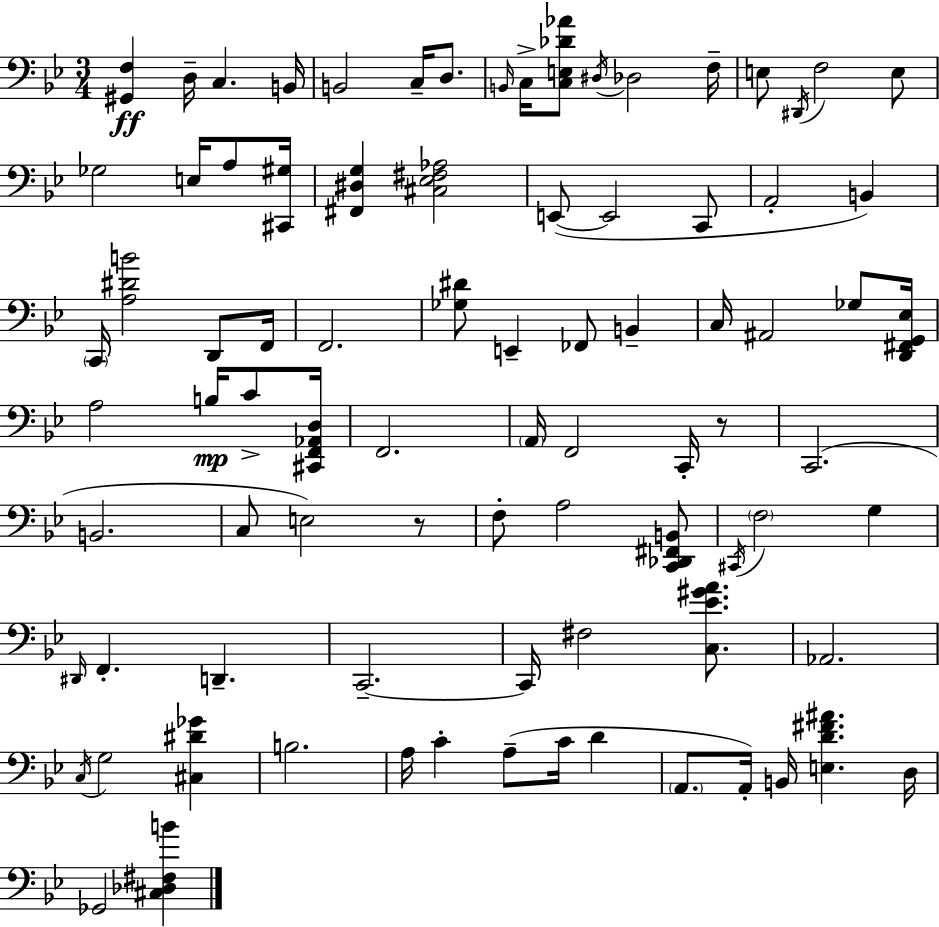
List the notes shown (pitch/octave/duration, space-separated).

[G#2,F3]/q D3/s C3/q. B2/s B2/h C3/s D3/e. {B2/s} C3/s [C3,E3,Db4,Ab4]/e {D#3/s} Db3/h F3/s E3/e {D#2/s} F3/h E3/e Gb3/h E3/s A3/e [C#2,G#3]/s [F#2,D#3,G3]/q [C#3,Eb3,F#3,Ab3]/h E2/e E2/h C2/e A2/h B2/q C2/s [A3,D#4,B4]/h D2/e F2/s F2/h. [Gb3,D#4]/e E2/q Fb2/e B2/q C3/s A#2/h Gb3/e [D2,F#2,G2,Eb3]/s A3/h B3/s C4/e [C#2,F2,Ab2,D3]/s F2/h. A2/s F2/h C2/s R/e C2/h. B2/h. C3/e E3/h R/e F3/e A3/h [C2,Db2,F#2,B2]/e {C#2/s} F3/h G3/q {D#2/s} F2/q. D2/q. C2/h. C2/s F#3/h [C3,Eb4,G#4,A4]/e. Ab2/h. {C3/s} G3/h [C#3,D#4,Gb4]/q B3/h. A3/s C4/q A3/e C4/s D4/q A2/e. A2/s B2/s [E3,D4,F#4,A#4]/q. D3/s Gb2/h [C#3,Db3,F#3,B4]/q